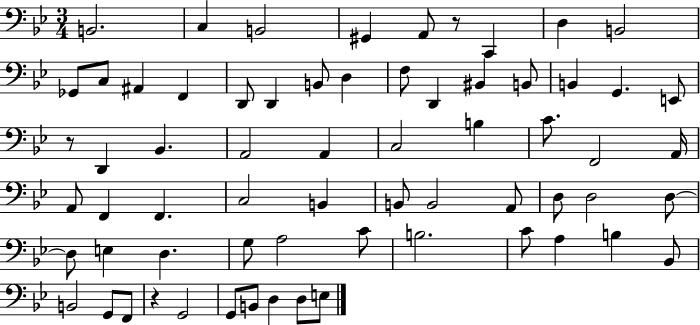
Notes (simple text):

B2/h. C3/q B2/h G#2/q A2/e R/e C2/q D3/q B2/h Gb2/e C3/e A#2/q F2/q D2/e D2/q B2/e D3/q F3/e D2/q B#2/q B2/e B2/q G2/q. E2/e R/e D2/q Bb2/q. A2/h A2/q C3/h B3/q C4/e. F2/h A2/s A2/e F2/q F2/q. C3/h B2/q B2/e B2/h A2/e D3/e D3/h D3/e D3/e E3/q D3/q. G3/e A3/h C4/e B3/h. C4/e A3/q B3/q Bb2/e B2/h G2/e F2/e R/q G2/h G2/e B2/e D3/q D3/e E3/e